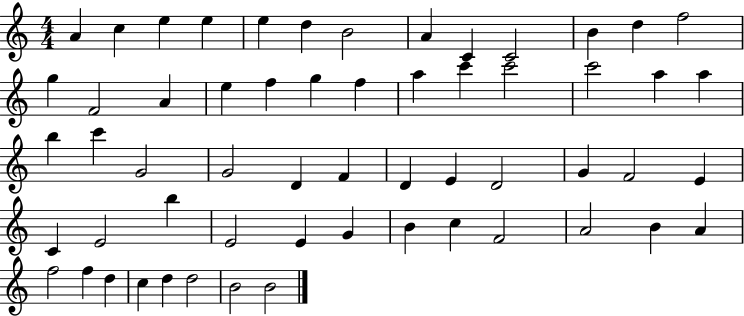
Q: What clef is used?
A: treble